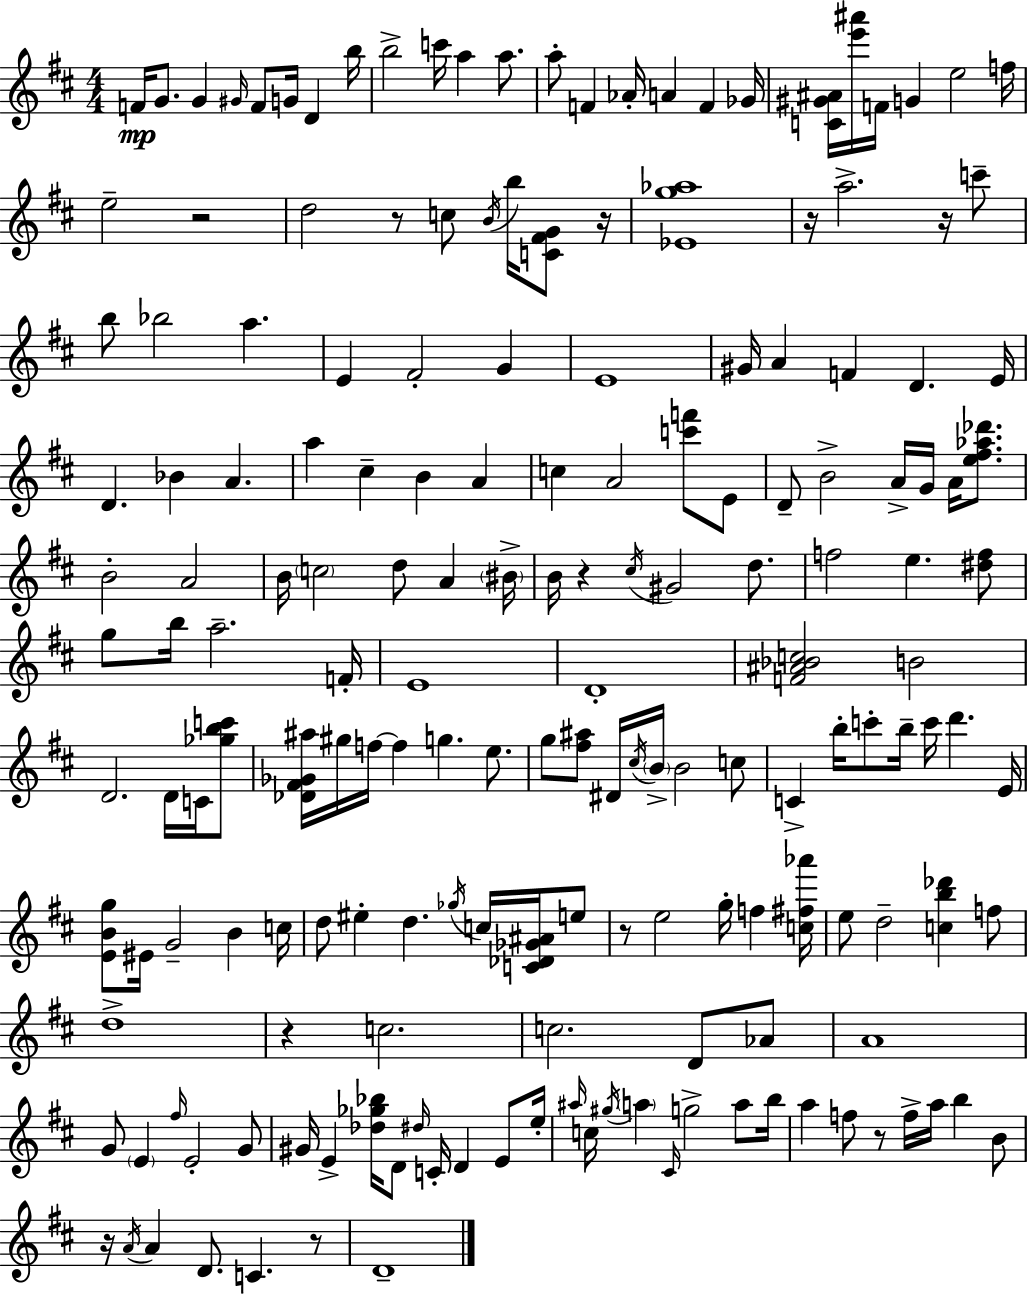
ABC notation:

X:1
T:
M:4/4
L:1/8
K:D
!mp!=F/2 G3/2 G2 {^G/2} =F =G/2 D2 b/2 | !accent!b4 =c'/2 a2 a3/2 | .a =F2 ._A/2 =A2 =F2 _G/2 | [=C^G^A]/2 [e'^a']/2 =F/2 =G2 e4 =f/2 |
!tenuto!e4 z4 | d4 z =c {/B/2} b/2 [=CFG] z/2 | [_Eg_a]8 | z/2 !accent!a6 z/2 !tenuto!=c' |
b _b4 a3 | E2 .F4 G2 | E8 | ^G/2 A2 =F2 D3 E/2 |
D3 _B2 A3 | a2 !tenuto!c2 B2 A2 | =c2 A4 [=c'=f'] E | !tenuto!D !accent!B4 !accent!A/2 G/2 A/2 [ef_a_d']3/2 |
.B4 A4 | B/2 =c4 d A2 !accent!^B/2 | B/2 z2 {/c/2} ^G4 d3/2 | =f4 e3 [^d=f] |
g b/2 !tenuto!a6 .=F/2 | E8 | .D8 | [=F^A_B=c]4 =B4 |
D6 D/2 =C/2 [_gb=c'] | [_DF_G^a]/2 ^g/2 =f/2- =f2 =g3 e3/2 | g [f^a] ^D/2 {/c/2} !accent!B/2 B4 =c | !accent!=C2 .b/2 .=c' !tenuto!b/2 =c'/2 d'3 E/2 |
[EBg] ^E/2 !tenuto!G4 B2 =c/2 | d .^e2 d3 {/_g/2} =c/2 [=C_D_G^A]/2 =e | z e4 .g/2 =f2 [=c^f_a']/2 | e !tenuto!d4 [=cb_d']2 =f |
!accent!d8 | z2 =c6 | =c6 D _A | A8 |
G E2 {f/2} .E4 G | ^G/2 !accent!E2 [_d_g_b]/2 =D {^d/2} .=C/2 =D2 E .e/2 | {^a/2} =c/2 {/^g/2} =a2 {^C/2} !accent!=g4 =a b/2 | a2 =f z !accent!=f/2 a/2 b2 B |
z/2 {/A/2} A2 D3/2 =C3 z | !tenuto!D8 |]